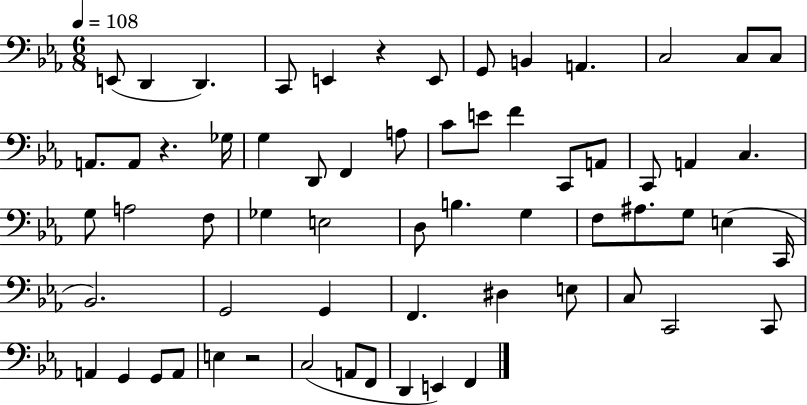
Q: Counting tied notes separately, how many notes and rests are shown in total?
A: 63